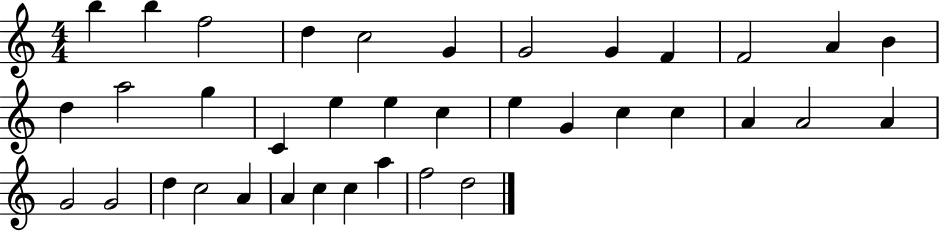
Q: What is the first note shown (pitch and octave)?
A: B5